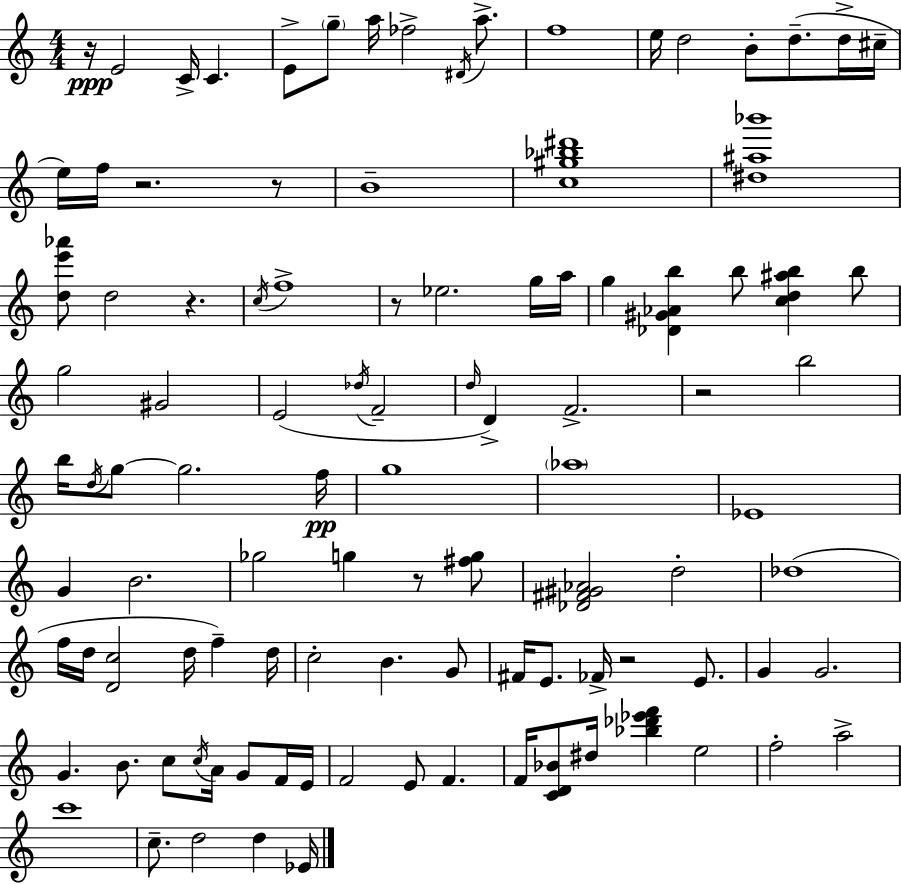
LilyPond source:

{
  \clef treble
  \numericTimeSignature
  \time 4/4
  \key c \major
  r16\ppp e'2 c'16-> c'4. | e'8-> \parenthesize g''8-- a''16 fes''2-> \acciaccatura { dis'16 } a''8.-> | f''1 | e''16 d''2 b'8-. d''8.--( d''16-> cis''16-- | \break e''16) f''16 r2. r8 | b'1-- | <c'' gis'' bes'' dis'''>1 | <dis'' ais'' bes'''>1 | \break <d'' e''' aes'''>8 d''2 r4. | \acciaccatura { c''16 } f''1-> | r8 ees''2. g''16 a''16 | g''4 <des' gis' aes' b''>4 b''8 <c'' d'' ais'' b''>4 b''8 | \break g''2 gis'2 | e'2( \acciaccatura { des''16 } f'2-- | \grace { d''16 }) d'4-> f'2.-> | r2 b''2 | \break b''16 \acciaccatura { d''16 } g''8~ g''2. f''16\pp | g''1 | \parenthesize aes''1 | ees'1 | \break g'4 b'2. | ges''2 g''4 r8 <fis'' g''>8 | <des' fis' gis' aes'>2 d''2-. | des''1( | \break f''16 d''16 <d' c''>2 d''16 f''4--) d''16 | c''2-. b'4. g'8 | fis'16 e'8. fes'16-> r2 e'8. | g'4 g'2. | \break g'4. b'8. c''8 \acciaccatura { c''16 } a'16 g'8 f'16 e'16 | f'2 e'8 f'4. | f'16 <c' d' bes'>8 dis''16 <bes'' des''' ees''' f'''>4 e''2 | f''2-. a''2-> | \break c'''1 | c''8.-- d''2 d''4 ees'16 | \bar "|."
}